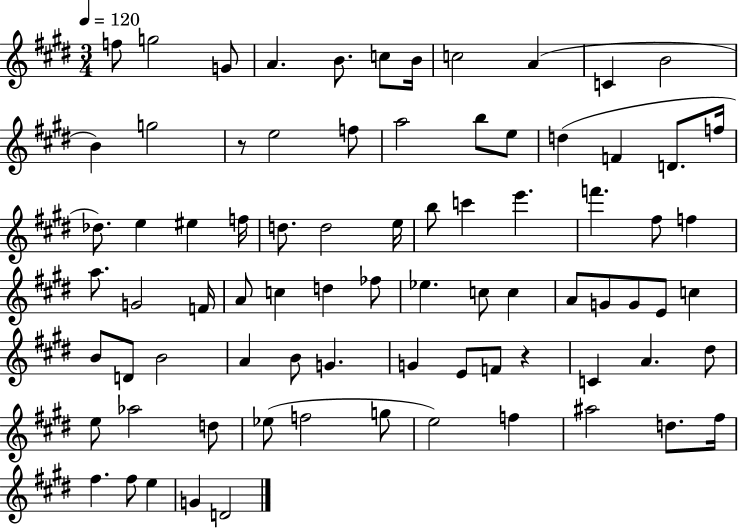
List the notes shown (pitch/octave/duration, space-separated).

F5/e G5/h G4/e A4/q. B4/e. C5/e B4/s C5/h A4/q C4/q B4/h B4/q G5/h R/e E5/h F5/e A5/h B5/e E5/e D5/q F4/q D4/e. F5/s Db5/e. E5/q E#5/q F5/s D5/e. D5/h E5/s B5/e C6/q E6/q. F6/q. F#5/e F5/q A5/e. G4/h F4/s A4/e C5/q D5/q Fb5/e Eb5/q. C5/e C5/q A4/e G4/e G4/e E4/e C5/q B4/e D4/e B4/h A4/q B4/e G4/q. G4/q E4/e F4/e R/q C4/q A4/q. D#5/e E5/e Ab5/h D5/e Eb5/e F5/h G5/e E5/h F5/q A#5/h D5/e. F#5/s F#5/q. F#5/e E5/q G4/q D4/h